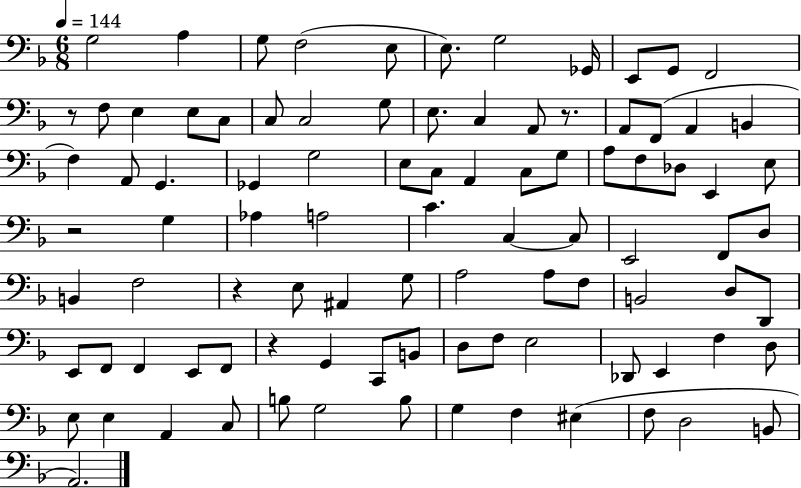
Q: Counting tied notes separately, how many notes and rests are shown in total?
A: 94